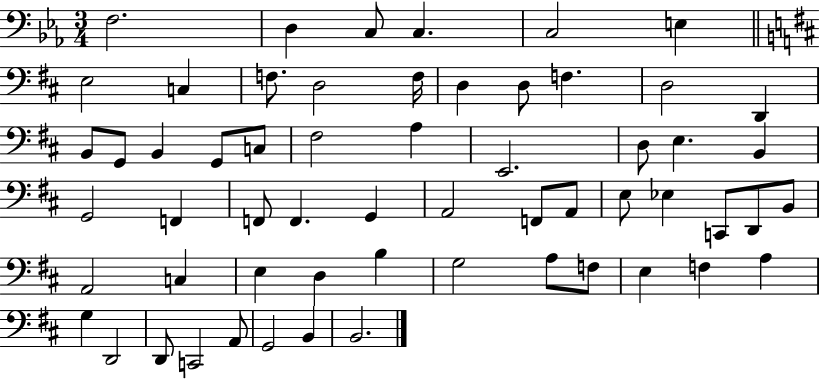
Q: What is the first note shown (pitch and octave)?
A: F3